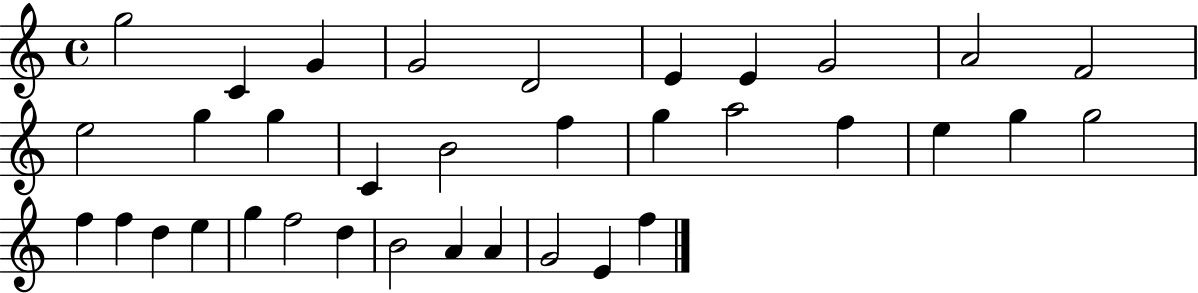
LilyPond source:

{
  \clef treble
  \time 4/4
  \defaultTimeSignature
  \key c \major
  g''2 c'4 g'4 | g'2 d'2 | e'4 e'4 g'2 | a'2 f'2 | \break e''2 g''4 g''4 | c'4 b'2 f''4 | g''4 a''2 f''4 | e''4 g''4 g''2 | \break f''4 f''4 d''4 e''4 | g''4 f''2 d''4 | b'2 a'4 a'4 | g'2 e'4 f''4 | \break \bar "|."
}